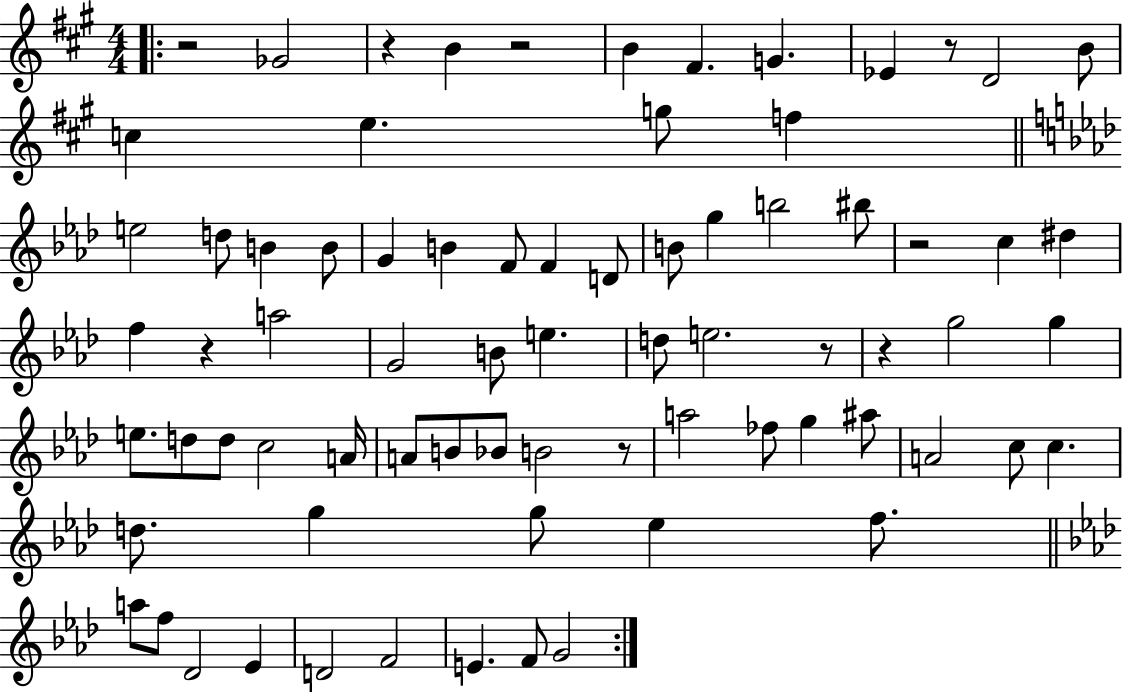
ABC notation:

X:1
T:
M:4/4
L:1/8
K:A
|: z4 _G4 | z2 B2 z4 | B2 F3 =G3 | _E2 z D4 B |
=c2 e3 =g =f2 ||
K:Ab
=e4 =d =B2 =B | G2 =B2 F F2 =D | =B g2 =b4 ^b | z4 c2 ^d2 |
f2 z2 =a4 | G4 =B =e3 | =d =e6 z | z2 g4 g2 |
=e3/2 =d =d c4 =A/2 | =A =B _B =B4 z | =a4 _f g2 ^a | =A4 c c3 |
=d3/2 g2 g e2 f3/2 ||
K:Ab
=a f D4 E2 | =D4 F4 | =E3 F G4 :|